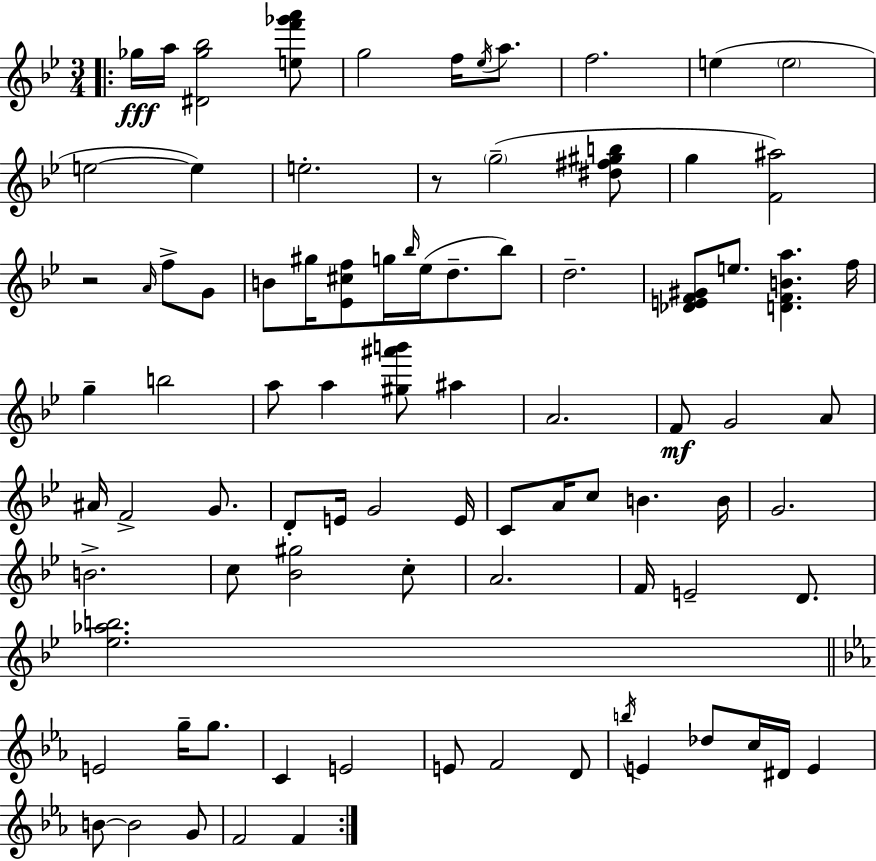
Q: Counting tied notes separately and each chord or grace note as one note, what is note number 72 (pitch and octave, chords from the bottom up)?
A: E4